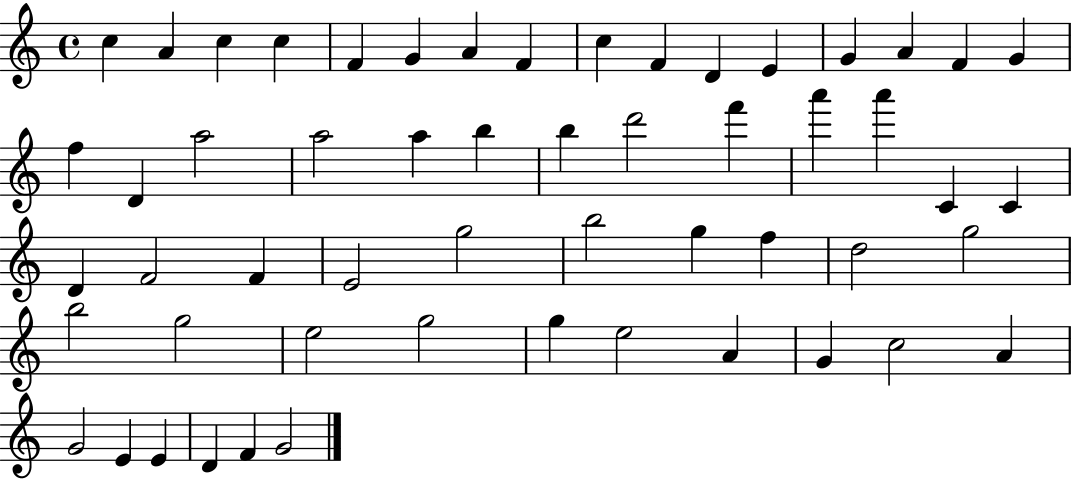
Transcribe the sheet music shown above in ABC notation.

X:1
T:
M:C
L:1/8
K:C
c2 A2 c2 c2 | F2 G2 A2 F2 | c2 F2 D2 E2 | G2 A2 F2 G2 |
f2 D2 a4 | a4 a2 b2 | b2 d'4 f'2 | a'2 a'2 C2 C2 |
D2 F4 F2 | E4 g4 | b4 g2 f2 | d4 g4 |
b4 g4 | e4 g4 | g2 e4 A2 | G2 c4 A2 |
G4 E2 E2 | D2 F2 G4 |]